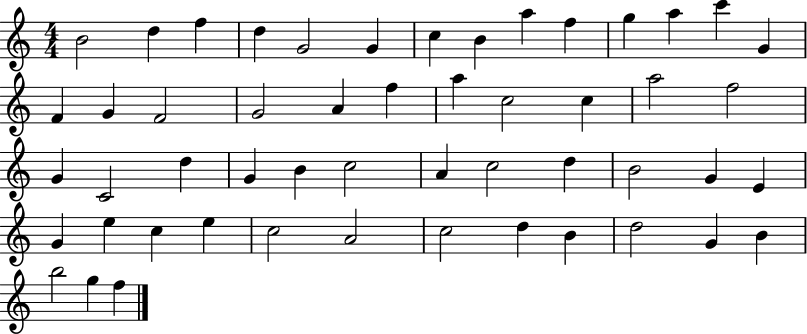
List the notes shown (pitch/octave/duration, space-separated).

B4/h D5/q F5/q D5/q G4/h G4/q C5/q B4/q A5/q F5/q G5/q A5/q C6/q G4/q F4/q G4/q F4/h G4/h A4/q F5/q A5/q C5/h C5/q A5/h F5/h G4/q C4/h D5/q G4/q B4/q C5/h A4/q C5/h D5/q B4/h G4/q E4/q G4/q E5/q C5/q E5/q C5/h A4/h C5/h D5/q B4/q D5/h G4/q B4/q B5/h G5/q F5/q